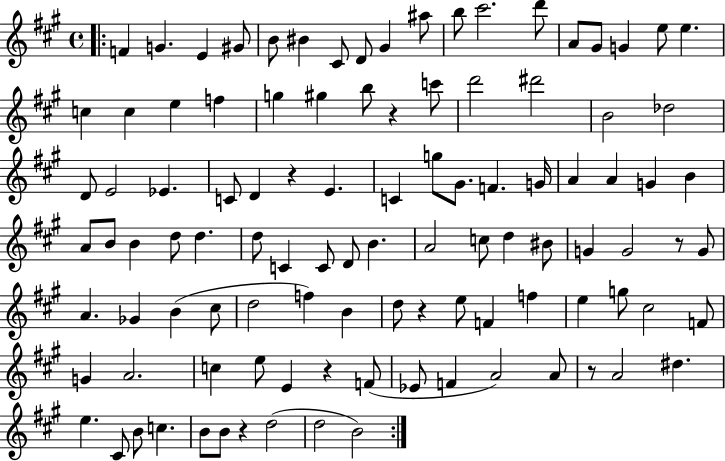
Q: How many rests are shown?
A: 7